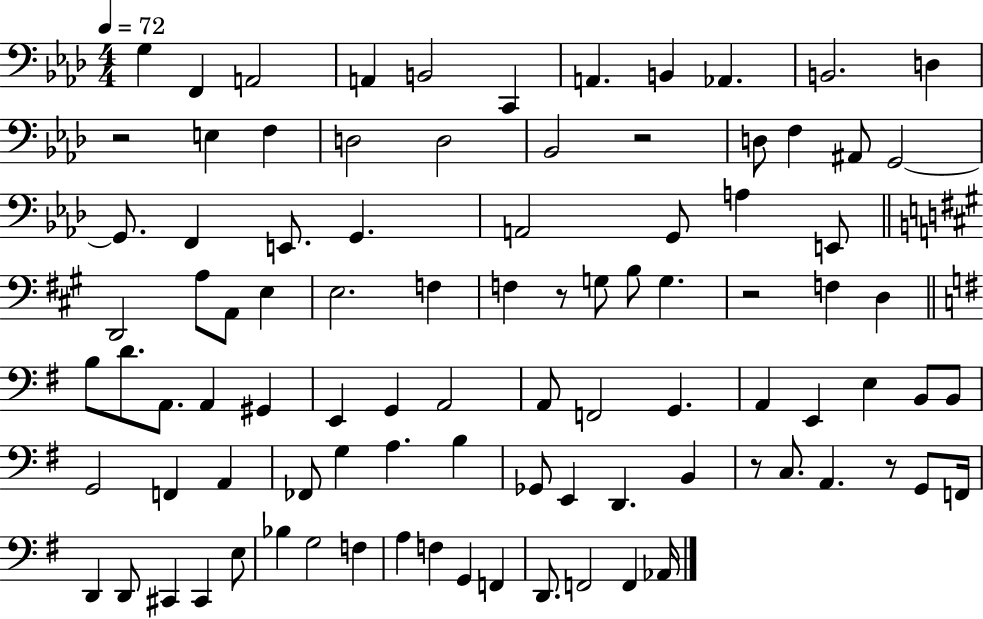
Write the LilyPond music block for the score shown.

{
  \clef bass
  \numericTimeSignature
  \time 4/4
  \key aes \major
  \tempo 4 = 72
  g4 f,4 a,2 | a,4 b,2 c,4 | a,4. b,4 aes,4. | b,2. d4 | \break r2 e4 f4 | d2 d2 | bes,2 r2 | d8 f4 ais,8 g,2~ | \break g,8. f,4 e,8. g,4. | a,2 g,8 a4 e,8 | \bar "||" \break \key a \major d,2 a8 a,8 e4 | e2. f4 | f4 r8 g8 b8 g4. | r2 f4 d4 | \break \bar "||" \break \key g \major b8 d'8. a,8. a,4 gis,4 | e,4 g,4 a,2 | a,8 f,2 g,4. | a,4 e,4 e4 b,8 b,8 | \break g,2 f,4 a,4 | fes,8 g4 a4. b4 | ges,8 e,4 d,4. b,4 | r8 c8. a,4. r8 g,8 f,16 | \break d,4 d,8 cis,4 cis,4 e8 | bes4 g2 f4 | a4 f4 g,4 f,4 | d,8. f,2 f,4 aes,16 | \break \bar "|."
}